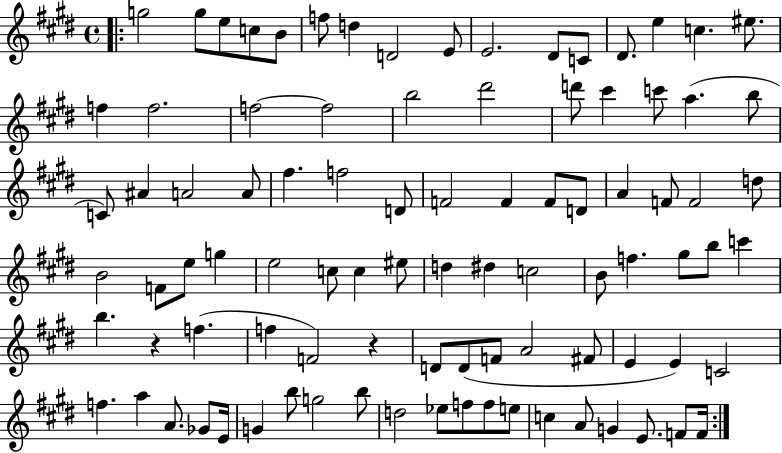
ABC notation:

X:1
T:
M:C
L:1/8
K:E
|: =g4 =g e =c B | =f =d2 =D4 E | E6 D =C | D3/2 e2 =c3 ^e3/2 |
=f2 =f6 | =f4- =f4 | b4 d'4 | =d' c'2 =c' (a3 b |
=C) ^A2 =A4 =A | f3 =f4 =D | =F4 =F2 =F =D | A2 =F =F4 =d |
B4 =F e =g2 | e4 =c =c2 ^e | =d2 ^d2 =c4 | B =f3 g b =c'2 |
b3 z2 (=f3 | =f2 =F4) z2 | =D (=D =F A4 ^F | E2 E2) =C4 |
=f3 a2 A3/2 _G E/2 | =G2 b =g4 b | =d4 _e =f =f =e | =c2 A =G2 E3/2 =F =F/2 :|